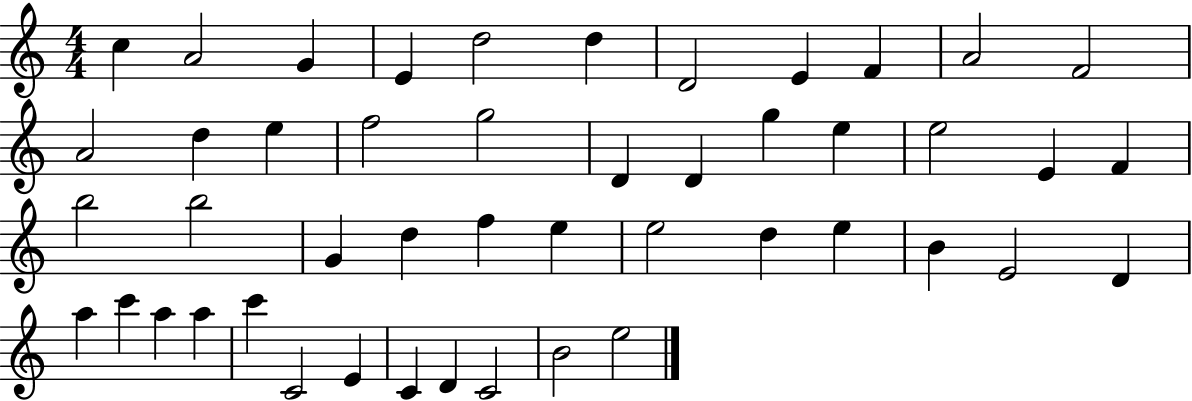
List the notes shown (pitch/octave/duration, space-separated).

C5/q A4/h G4/q E4/q D5/h D5/q D4/h E4/q F4/q A4/h F4/h A4/h D5/q E5/q F5/h G5/h D4/q D4/q G5/q E5/q E5/h E4/q F4/q B5/h B5/h G4/q D5/q F5/q E5/q E5/h D5/q E5/q B4/q E4/h D4/q A5/q C6/q A5/q A5/q C6/q C4/h E4/q C4/q D4/q C4/h B4/h E5/h